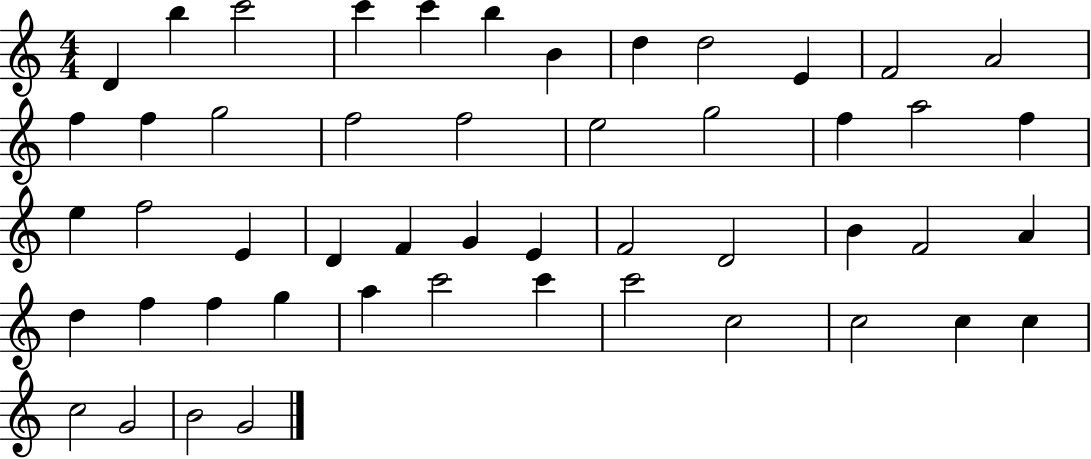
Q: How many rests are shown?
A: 0